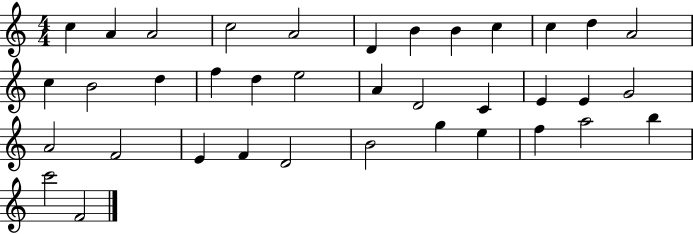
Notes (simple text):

C5/q A4/q A4/h C5/h A4/h D4/q B4/q B4/q C5/q C5/q D5/q A4/h C5/q B4/h D5/q F5/q D5/q E5/h A4/q D4/h C4/q E4/q E4/q G4/h A4/h F4/h E4/q F4/q D4/h B4/h G5/q E5/q F5/q A5/h B5/q C6/h F4/h